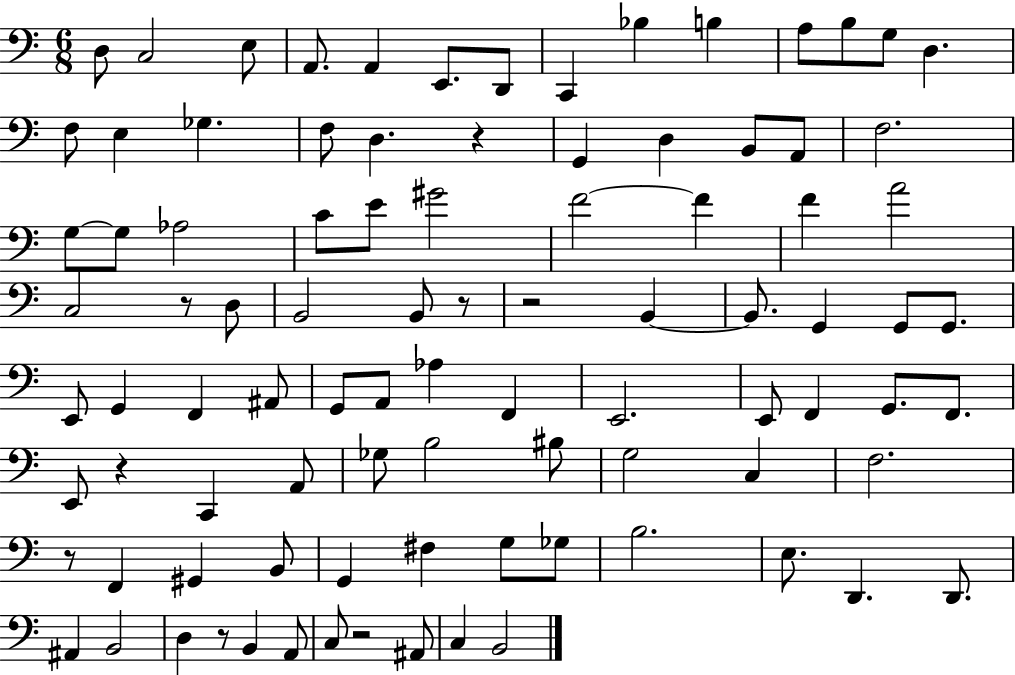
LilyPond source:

{
  \clef bass
  \numericTimeSignature
  \time 6/8
  \key c \major
  d8 c2 e8 | a,8. a,4 e,8. d,8 | c,4 bes4 b4 | a8 b8 g8 d4. | \break f8 e4 ges4. | f8 d4. r4 | g,4 d4 b,8 a,8 | f2. | \break g8~ g8 aes2 | c'8 e'8 gis'2 | f'2~ f'4 | f'4 a'2 | \break c2 r8 d8 | b,2 b,8 r8 | r2 b,4~ | b,8. g,4 g,8 g,8. | \break e,8 g,4 f,4 ais,8 | g,8 a,8 aes4 f,4 | e,2. | e,8 f,4 g,8. f,8. | \break e,8 r4 c,4 a,8 | ges8 b2 bis8 | g2 c4 | f2. | \break r8 f,4 gis,4 b,8 | g,4 fis4 g8 ges8 | b2. | e8. d,4. d,8. | \break ais,4 b,2 | d4 r8 b,4 a,8 | c8 r2 ais,8 | c4 b,2 | \break \bar "|."
}